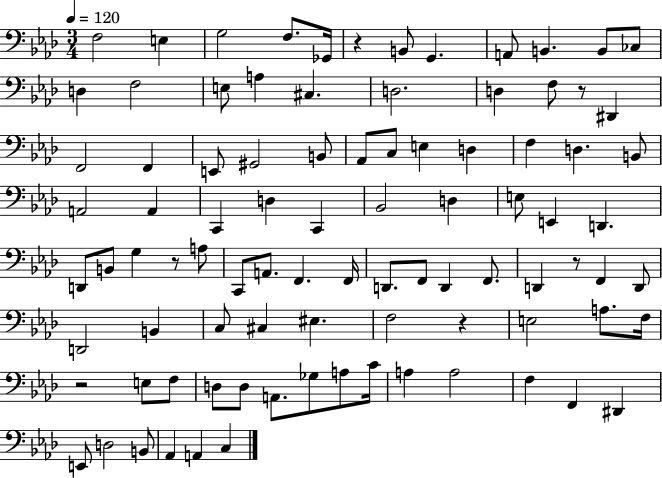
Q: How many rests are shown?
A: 6